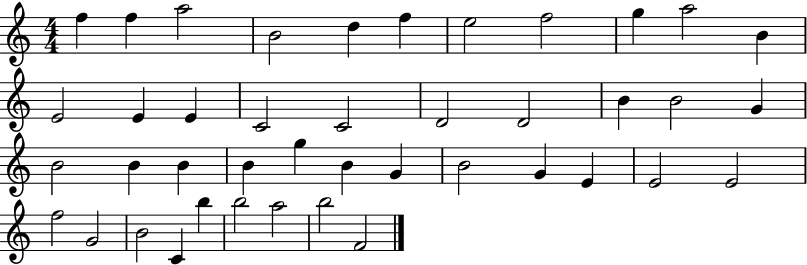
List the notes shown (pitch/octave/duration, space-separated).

F5/q F5/q A5/h B4/h D5/q F5/q E5/h F5/h G5/q A5/h B4/q E4/h E4/q E4/q C4/h C4/h D4/h D4/h B4/q B4/h G4/q B4/h B4/q B4/q B4/q G5/q B4/q G4/q B4/h G4/q E4/q E4/h E4/h F5/h G4/h B4/h C4/q B5/q B5/h A5/h B5/h F4/h